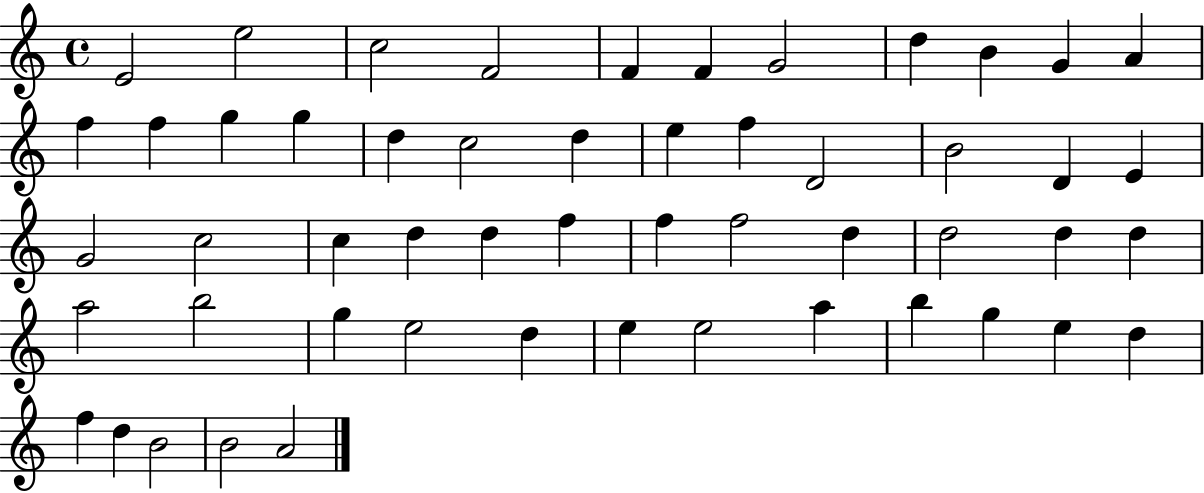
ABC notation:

X:1
T:
M:C
L:1/8
K:C
E4 e4 | c4 F4 | F2 F2 G4 | d2 B2 G2 A2 |
f2 f2 g2 g2 | d2 c4 d2 | e2 f2 D4 | B4 D2 E2 |
G4 c4 | c2 d2 d2 f2 | f2 f4 d2 | d4 d2 d2 |
a4 b4 | g2 e4 d2 | e2 e4 a2 | b2 g2 e2 d2 |
f2 d2 B4 | B4 A4 |]